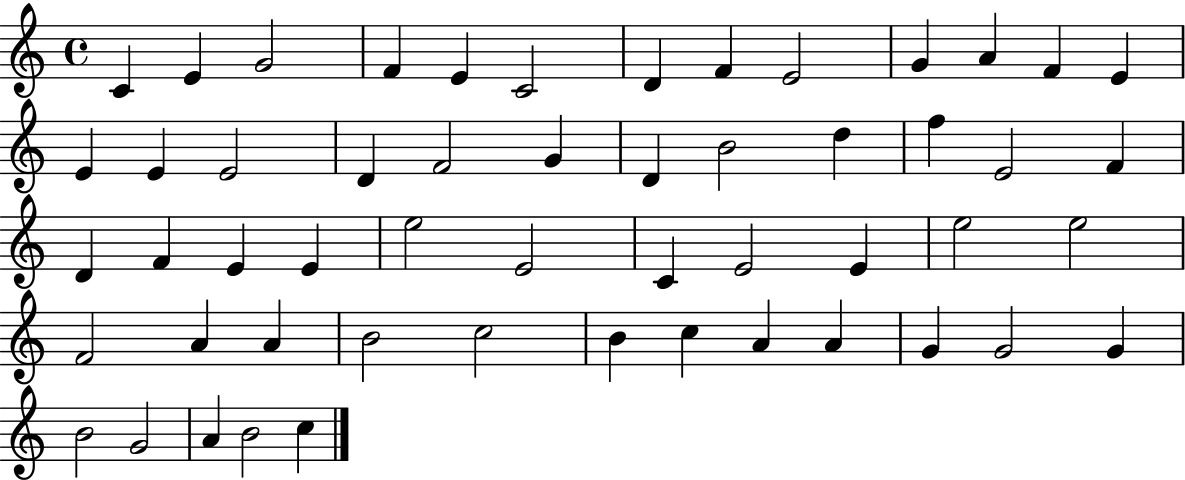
C4/q E4/q G4/h F4/q E4/q C4/h D4/q F4/q E4/h G4/q A4/q F4/q E4/q E4/q E4/q E4/h D4/q F4/h G4/q D4/q B4/h D5/q F5/q E4/h F4/q D4/q F4/q E4/q E4/q E5/h E4/h C4/q E4/h E4/q E5/h E5/h F4/h A4/q A4/q B4/h C5/h B4/q C5/q A4/q A4/q G4/q G4/h G4/q B4/h G4/h A4/q B4/h C5/q